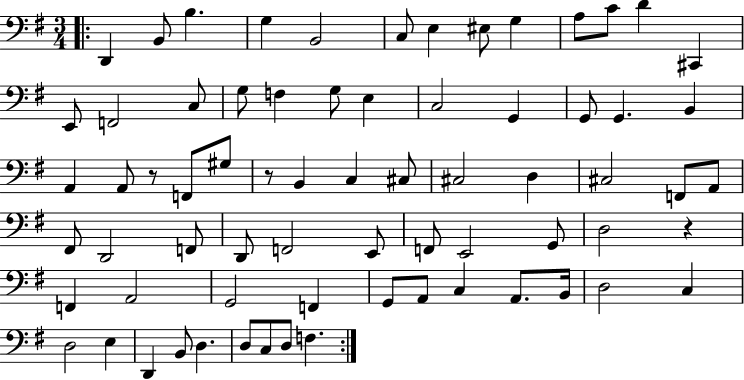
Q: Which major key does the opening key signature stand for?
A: G major